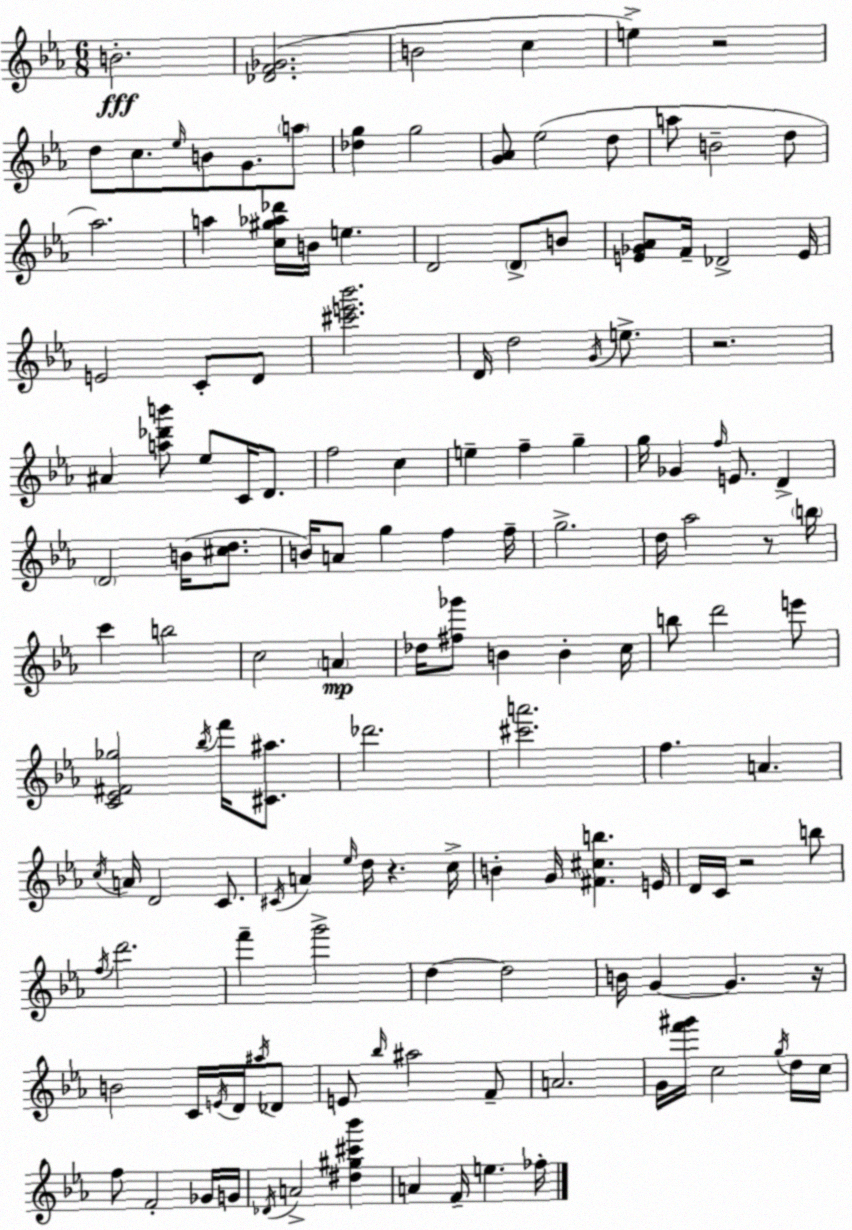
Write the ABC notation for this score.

X:1
T:
M:6/8
L:1/8
K:Eb
!fff!.=B6 | ([_DF_G]6 | =B4 c2 | !accent!=e2) z4 |
d c3/2 {e/2} =B G3/2 =a | [_dg]2 g4 | [GA] (e4 d | =a !tenuto!=B4 d |
a6) | =a2 [c^g_a_d']/2 =B/2 =e3 | D4 !accent!D =B | [=E_GA] !tenuto!F/2 !accent!_D4 =E/2 |
=E4 .C D | [^c'=e'b']6 | D/2 d4 {/G/2} !accent!=e3/2 | z6 |
^A2 [=a_d'=b'] e C/2 =D3/2 | f4 c2 | !tenuto!=e2 !tenuto!f2 !tenuto!g2 | g/2 _G2 {f/2} =E3/2 !accent!D2 |
D4 (=B/2 [^cd]3/2 | =B/2) =A g2 f2 !tenuto!f/2 | !accent!g6 | d/2 a4 z =b/2 |
c'2 =b4 | c4 !mp!=A2 | _d/2 [^f_g'] =B2 .=B2 c/2 | =b d'4 =e' |
[CE^F_g]4 {/b/2} =f'/2 [^C^a]3/2 | _d'6 | [^c'=a']6 | f3 =A3 |
{/c/2} =A/2 D4 C3/2 | {/^C/2} =A2 {e/2} d/2 z3 !accent!=c/2 | .=B2 G/2 [^F^c=b]3 =E/2 | D/2 C/2 z4 =b |
{/f/2} d'6 | !tenuto!f'2 !accent!g'4 | d2- d4 | =B/2 G2- G3 z/2 |
=B4 C/2 {/=E/2} D/2 {/^a/2} _D | =E {b/2} ^a4 !tenuto!F | =A6 | G/2 [f'^g']/2 c4 {/=g/2} d/2 c/2 |
f .F4 _G/2 =G/2 | {/_D/2} !accent!=A4 [^d^g^c'b']2 | =A2 !tenuto!F/2 =e3 ._f/2 |]